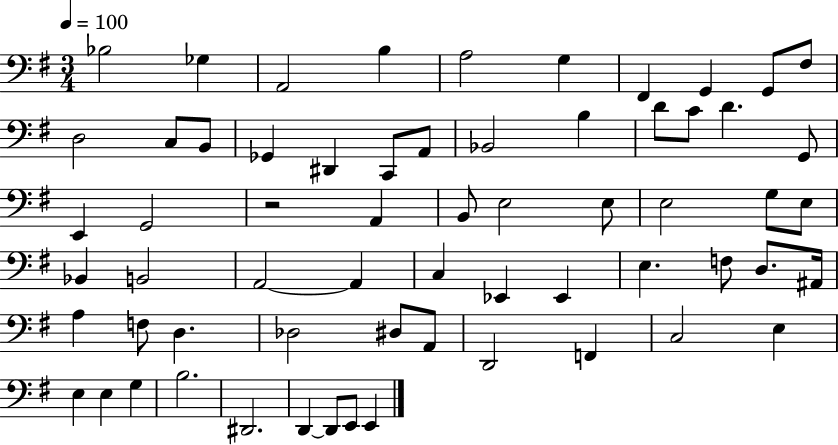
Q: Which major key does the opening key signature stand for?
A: G major